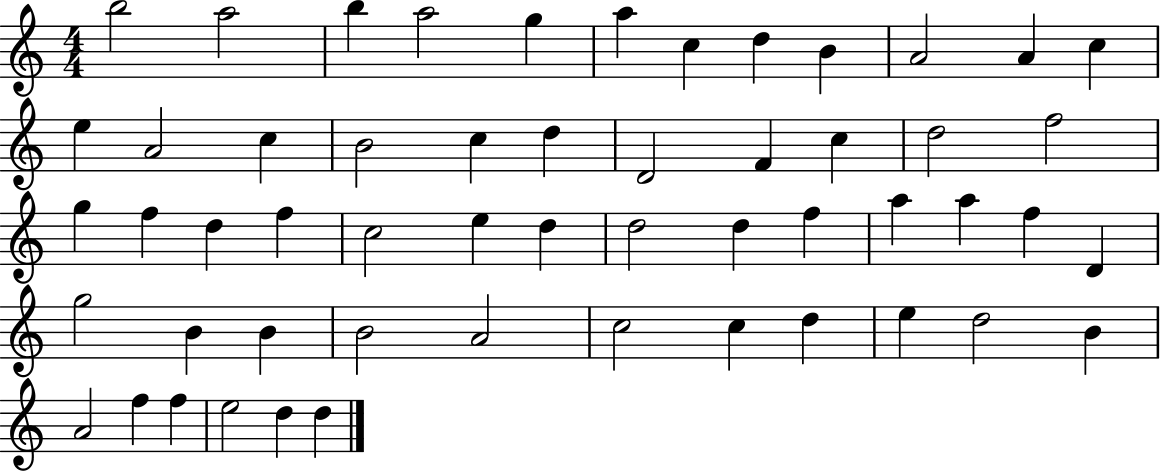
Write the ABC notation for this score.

X:1
T:
M:4/4
L:1/8
K:C
b4 a4 | b2 a4 g2 | a2 c2 d2 B2 | A4 A2 c2 |
e2 A4 c2 | B4 c2 d2 | D4 F2 c2 | d4 f4 |
g2 f2 d2 f2 | c4 e2 d2 | d4 d2 f2 | a2 a2 f2 D2 |
g4 B2 B2 | B4 A4 | c4 c2 d2 | e2 d4 B2 |
A4 f2 f2 | e4 d2 d2 |]